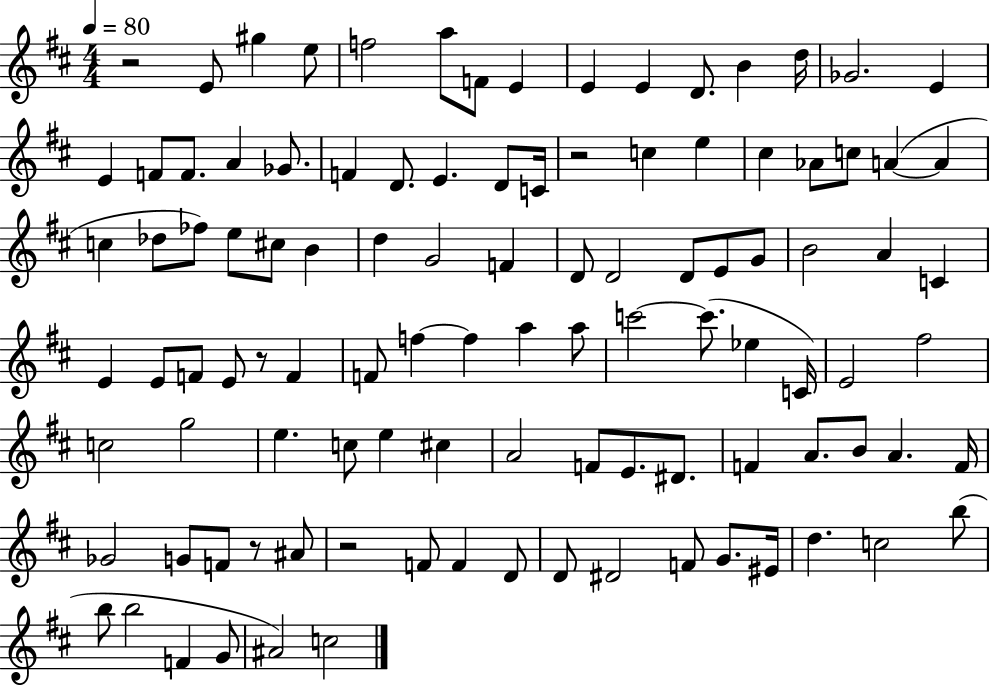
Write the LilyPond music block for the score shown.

{
  \clef treble
  \numericTimeSignature
  \time 4/4
  \key d \major
  \tempo 4 = 80
  r2 e'8 gis''4 e''8 | f''2 a''8 f'8 e'4 | e'4 e'4 d'8. b'4 d''16 | ges'2. e'4 | \break e'4 f'8 f'8. a'4 ges'8. | f'4 d'8. e'4. d'8 c'16 | r2 c''4 e''4 | cis''4 aes'8 c''8 a'4~( a'4 | \break c''4 des''8 fes''8) e''8 cis''8 b'4 | d''4 g'2 f'4 | d'8 d'2 d'8 e'8 g'8 | b'2 a'4 c'4 | \break e'4 e'8 f'8 e'8 r8 f'4 | f'8 f''4~ f''4 a''4 a''8 | c'''2~ c'''8.( ees''4 c'16) | e'2 fis''2 | \break c''2 g''2 | e''4. c''8 e''4 cis''4 | a'2 f'8 e'8. dis'8. | f'4 a'8. b'8 a'4. f'16 | \break ges'2 g'8 f'8 r8 ais'8 | r2 f'8 f'4 d'8 | d'8 dis'2 f'8 g'8. eis'16 | d''4. c''2 b''8( | \break b''8 b''2 f'4 g'8 | ais'2) c''2 | \bar "|."
}